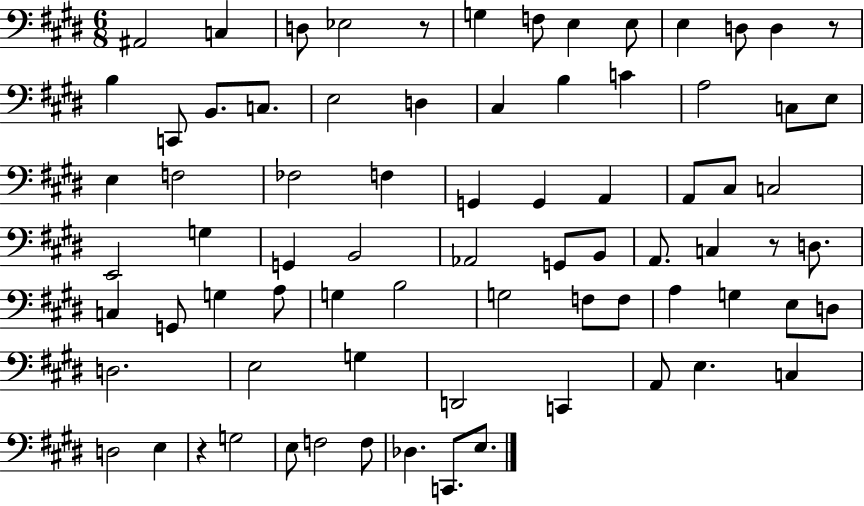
{
  \clef bass
  \numericTimeSignature
  \time 6/8
  \key e \major
  ais,2 c4 | d8 ees2 r8 | g4 f8 e4 e8 | e4 d8 d4 r8 | \break b4 c,8 b,8. c8. | e2 d4 | cis4 b4 c'4 | a2 c8 e8 | \break e4 f2 | fes2 f4 | g,4 g,4 a,4 | a,8 cis8 c2 | \break e,2 g4 | g,4 b,2 | aes,2 g,8 b,8 | a,8. c4 r8 d8. | \break c4 g,8 g4 a8 | g4 b2 | g2 f8 f8 | a4 g4 e8 d8 | \break d2. | e2 g4 | d,2 c,4 | a,8 e4. c4 | \break d2 e4 | r4 g2 | e8 f2 f8 | des4. c,8. e8. | \break \bar "|."
}